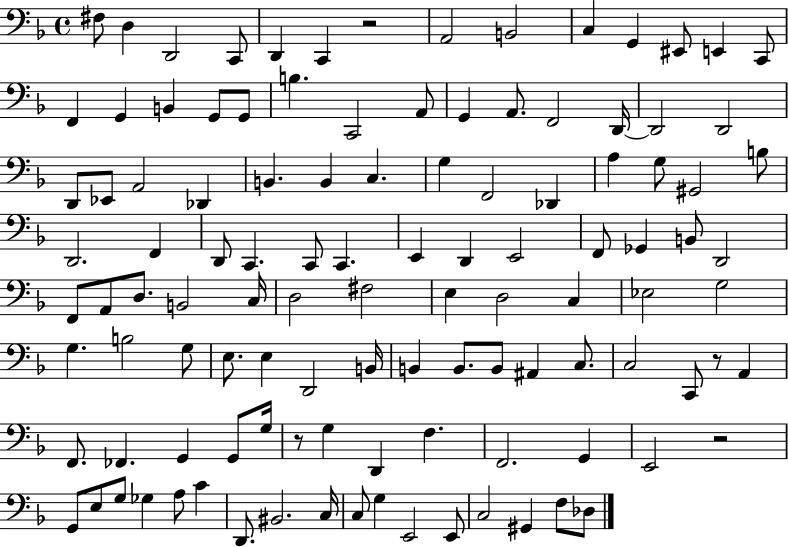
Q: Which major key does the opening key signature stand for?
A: F major